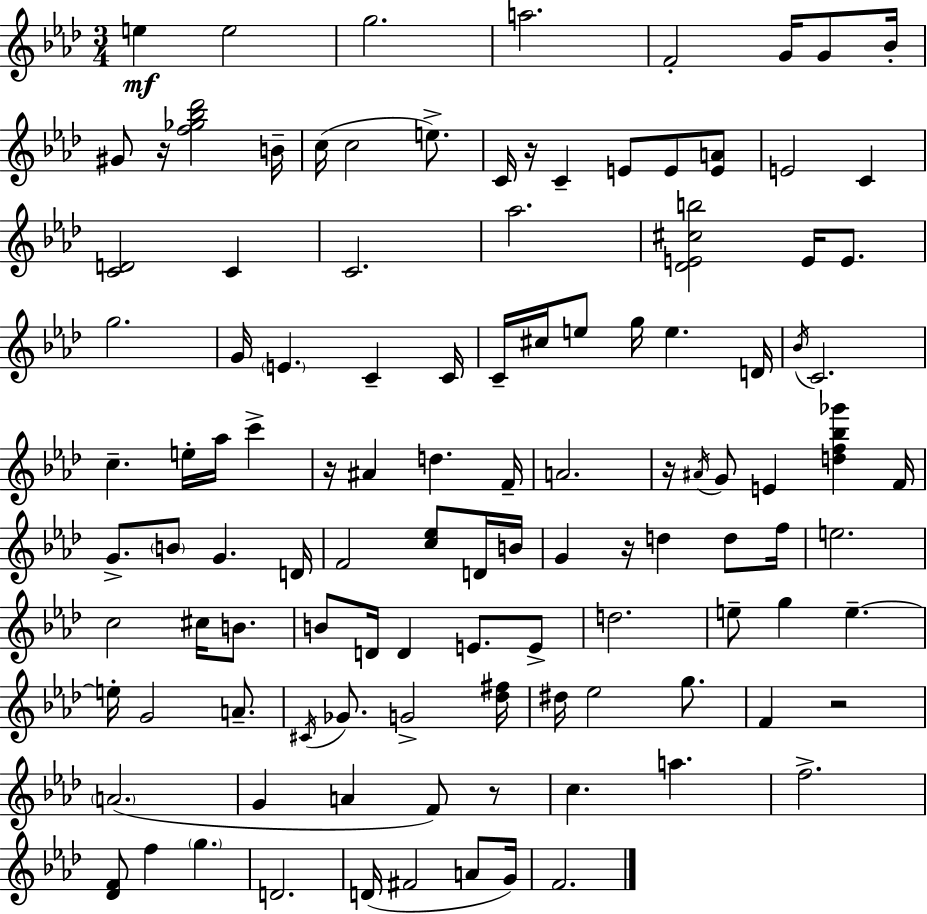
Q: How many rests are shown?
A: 7